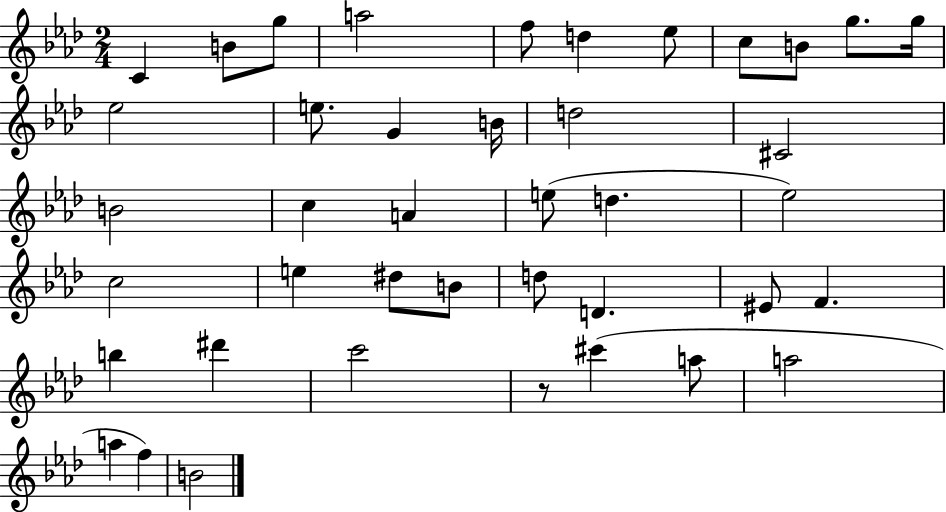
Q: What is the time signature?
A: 2/4